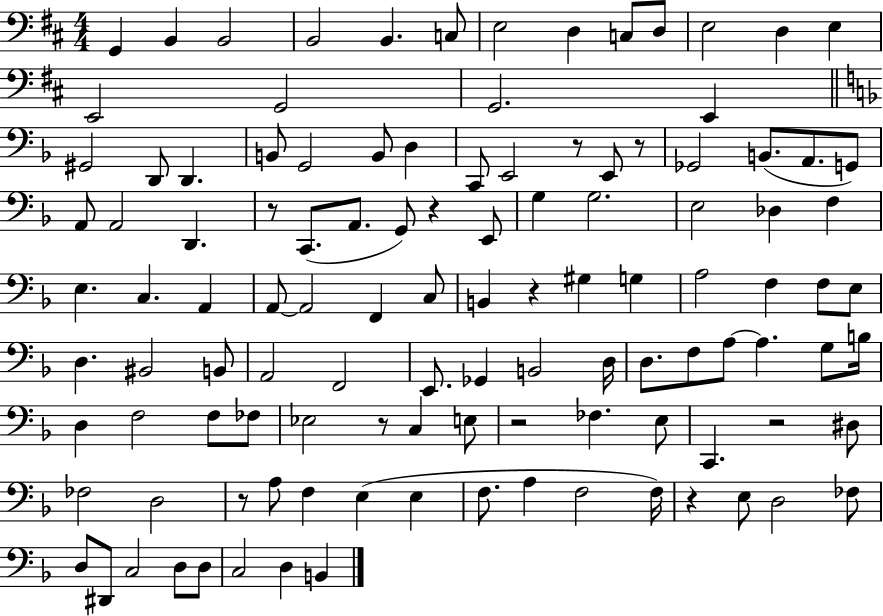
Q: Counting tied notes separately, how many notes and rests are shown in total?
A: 114